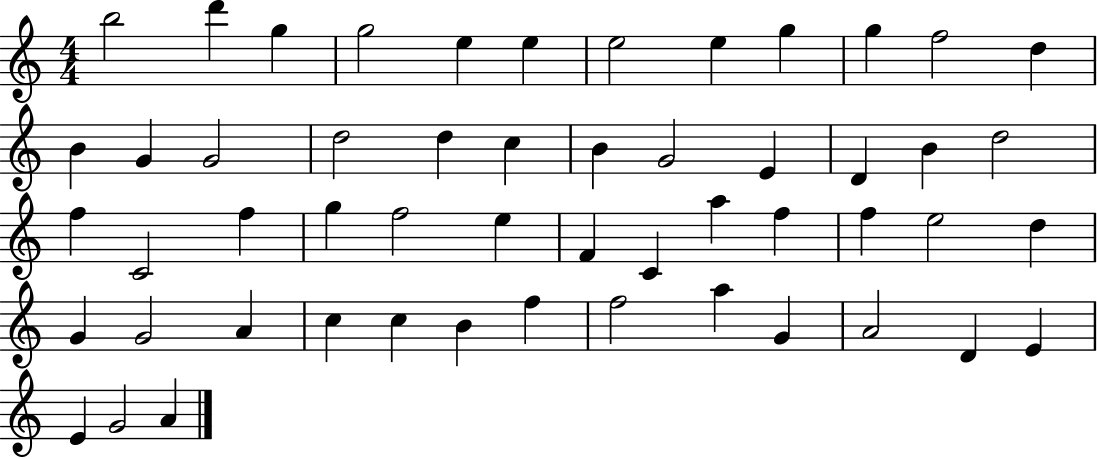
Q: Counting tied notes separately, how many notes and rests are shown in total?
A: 53